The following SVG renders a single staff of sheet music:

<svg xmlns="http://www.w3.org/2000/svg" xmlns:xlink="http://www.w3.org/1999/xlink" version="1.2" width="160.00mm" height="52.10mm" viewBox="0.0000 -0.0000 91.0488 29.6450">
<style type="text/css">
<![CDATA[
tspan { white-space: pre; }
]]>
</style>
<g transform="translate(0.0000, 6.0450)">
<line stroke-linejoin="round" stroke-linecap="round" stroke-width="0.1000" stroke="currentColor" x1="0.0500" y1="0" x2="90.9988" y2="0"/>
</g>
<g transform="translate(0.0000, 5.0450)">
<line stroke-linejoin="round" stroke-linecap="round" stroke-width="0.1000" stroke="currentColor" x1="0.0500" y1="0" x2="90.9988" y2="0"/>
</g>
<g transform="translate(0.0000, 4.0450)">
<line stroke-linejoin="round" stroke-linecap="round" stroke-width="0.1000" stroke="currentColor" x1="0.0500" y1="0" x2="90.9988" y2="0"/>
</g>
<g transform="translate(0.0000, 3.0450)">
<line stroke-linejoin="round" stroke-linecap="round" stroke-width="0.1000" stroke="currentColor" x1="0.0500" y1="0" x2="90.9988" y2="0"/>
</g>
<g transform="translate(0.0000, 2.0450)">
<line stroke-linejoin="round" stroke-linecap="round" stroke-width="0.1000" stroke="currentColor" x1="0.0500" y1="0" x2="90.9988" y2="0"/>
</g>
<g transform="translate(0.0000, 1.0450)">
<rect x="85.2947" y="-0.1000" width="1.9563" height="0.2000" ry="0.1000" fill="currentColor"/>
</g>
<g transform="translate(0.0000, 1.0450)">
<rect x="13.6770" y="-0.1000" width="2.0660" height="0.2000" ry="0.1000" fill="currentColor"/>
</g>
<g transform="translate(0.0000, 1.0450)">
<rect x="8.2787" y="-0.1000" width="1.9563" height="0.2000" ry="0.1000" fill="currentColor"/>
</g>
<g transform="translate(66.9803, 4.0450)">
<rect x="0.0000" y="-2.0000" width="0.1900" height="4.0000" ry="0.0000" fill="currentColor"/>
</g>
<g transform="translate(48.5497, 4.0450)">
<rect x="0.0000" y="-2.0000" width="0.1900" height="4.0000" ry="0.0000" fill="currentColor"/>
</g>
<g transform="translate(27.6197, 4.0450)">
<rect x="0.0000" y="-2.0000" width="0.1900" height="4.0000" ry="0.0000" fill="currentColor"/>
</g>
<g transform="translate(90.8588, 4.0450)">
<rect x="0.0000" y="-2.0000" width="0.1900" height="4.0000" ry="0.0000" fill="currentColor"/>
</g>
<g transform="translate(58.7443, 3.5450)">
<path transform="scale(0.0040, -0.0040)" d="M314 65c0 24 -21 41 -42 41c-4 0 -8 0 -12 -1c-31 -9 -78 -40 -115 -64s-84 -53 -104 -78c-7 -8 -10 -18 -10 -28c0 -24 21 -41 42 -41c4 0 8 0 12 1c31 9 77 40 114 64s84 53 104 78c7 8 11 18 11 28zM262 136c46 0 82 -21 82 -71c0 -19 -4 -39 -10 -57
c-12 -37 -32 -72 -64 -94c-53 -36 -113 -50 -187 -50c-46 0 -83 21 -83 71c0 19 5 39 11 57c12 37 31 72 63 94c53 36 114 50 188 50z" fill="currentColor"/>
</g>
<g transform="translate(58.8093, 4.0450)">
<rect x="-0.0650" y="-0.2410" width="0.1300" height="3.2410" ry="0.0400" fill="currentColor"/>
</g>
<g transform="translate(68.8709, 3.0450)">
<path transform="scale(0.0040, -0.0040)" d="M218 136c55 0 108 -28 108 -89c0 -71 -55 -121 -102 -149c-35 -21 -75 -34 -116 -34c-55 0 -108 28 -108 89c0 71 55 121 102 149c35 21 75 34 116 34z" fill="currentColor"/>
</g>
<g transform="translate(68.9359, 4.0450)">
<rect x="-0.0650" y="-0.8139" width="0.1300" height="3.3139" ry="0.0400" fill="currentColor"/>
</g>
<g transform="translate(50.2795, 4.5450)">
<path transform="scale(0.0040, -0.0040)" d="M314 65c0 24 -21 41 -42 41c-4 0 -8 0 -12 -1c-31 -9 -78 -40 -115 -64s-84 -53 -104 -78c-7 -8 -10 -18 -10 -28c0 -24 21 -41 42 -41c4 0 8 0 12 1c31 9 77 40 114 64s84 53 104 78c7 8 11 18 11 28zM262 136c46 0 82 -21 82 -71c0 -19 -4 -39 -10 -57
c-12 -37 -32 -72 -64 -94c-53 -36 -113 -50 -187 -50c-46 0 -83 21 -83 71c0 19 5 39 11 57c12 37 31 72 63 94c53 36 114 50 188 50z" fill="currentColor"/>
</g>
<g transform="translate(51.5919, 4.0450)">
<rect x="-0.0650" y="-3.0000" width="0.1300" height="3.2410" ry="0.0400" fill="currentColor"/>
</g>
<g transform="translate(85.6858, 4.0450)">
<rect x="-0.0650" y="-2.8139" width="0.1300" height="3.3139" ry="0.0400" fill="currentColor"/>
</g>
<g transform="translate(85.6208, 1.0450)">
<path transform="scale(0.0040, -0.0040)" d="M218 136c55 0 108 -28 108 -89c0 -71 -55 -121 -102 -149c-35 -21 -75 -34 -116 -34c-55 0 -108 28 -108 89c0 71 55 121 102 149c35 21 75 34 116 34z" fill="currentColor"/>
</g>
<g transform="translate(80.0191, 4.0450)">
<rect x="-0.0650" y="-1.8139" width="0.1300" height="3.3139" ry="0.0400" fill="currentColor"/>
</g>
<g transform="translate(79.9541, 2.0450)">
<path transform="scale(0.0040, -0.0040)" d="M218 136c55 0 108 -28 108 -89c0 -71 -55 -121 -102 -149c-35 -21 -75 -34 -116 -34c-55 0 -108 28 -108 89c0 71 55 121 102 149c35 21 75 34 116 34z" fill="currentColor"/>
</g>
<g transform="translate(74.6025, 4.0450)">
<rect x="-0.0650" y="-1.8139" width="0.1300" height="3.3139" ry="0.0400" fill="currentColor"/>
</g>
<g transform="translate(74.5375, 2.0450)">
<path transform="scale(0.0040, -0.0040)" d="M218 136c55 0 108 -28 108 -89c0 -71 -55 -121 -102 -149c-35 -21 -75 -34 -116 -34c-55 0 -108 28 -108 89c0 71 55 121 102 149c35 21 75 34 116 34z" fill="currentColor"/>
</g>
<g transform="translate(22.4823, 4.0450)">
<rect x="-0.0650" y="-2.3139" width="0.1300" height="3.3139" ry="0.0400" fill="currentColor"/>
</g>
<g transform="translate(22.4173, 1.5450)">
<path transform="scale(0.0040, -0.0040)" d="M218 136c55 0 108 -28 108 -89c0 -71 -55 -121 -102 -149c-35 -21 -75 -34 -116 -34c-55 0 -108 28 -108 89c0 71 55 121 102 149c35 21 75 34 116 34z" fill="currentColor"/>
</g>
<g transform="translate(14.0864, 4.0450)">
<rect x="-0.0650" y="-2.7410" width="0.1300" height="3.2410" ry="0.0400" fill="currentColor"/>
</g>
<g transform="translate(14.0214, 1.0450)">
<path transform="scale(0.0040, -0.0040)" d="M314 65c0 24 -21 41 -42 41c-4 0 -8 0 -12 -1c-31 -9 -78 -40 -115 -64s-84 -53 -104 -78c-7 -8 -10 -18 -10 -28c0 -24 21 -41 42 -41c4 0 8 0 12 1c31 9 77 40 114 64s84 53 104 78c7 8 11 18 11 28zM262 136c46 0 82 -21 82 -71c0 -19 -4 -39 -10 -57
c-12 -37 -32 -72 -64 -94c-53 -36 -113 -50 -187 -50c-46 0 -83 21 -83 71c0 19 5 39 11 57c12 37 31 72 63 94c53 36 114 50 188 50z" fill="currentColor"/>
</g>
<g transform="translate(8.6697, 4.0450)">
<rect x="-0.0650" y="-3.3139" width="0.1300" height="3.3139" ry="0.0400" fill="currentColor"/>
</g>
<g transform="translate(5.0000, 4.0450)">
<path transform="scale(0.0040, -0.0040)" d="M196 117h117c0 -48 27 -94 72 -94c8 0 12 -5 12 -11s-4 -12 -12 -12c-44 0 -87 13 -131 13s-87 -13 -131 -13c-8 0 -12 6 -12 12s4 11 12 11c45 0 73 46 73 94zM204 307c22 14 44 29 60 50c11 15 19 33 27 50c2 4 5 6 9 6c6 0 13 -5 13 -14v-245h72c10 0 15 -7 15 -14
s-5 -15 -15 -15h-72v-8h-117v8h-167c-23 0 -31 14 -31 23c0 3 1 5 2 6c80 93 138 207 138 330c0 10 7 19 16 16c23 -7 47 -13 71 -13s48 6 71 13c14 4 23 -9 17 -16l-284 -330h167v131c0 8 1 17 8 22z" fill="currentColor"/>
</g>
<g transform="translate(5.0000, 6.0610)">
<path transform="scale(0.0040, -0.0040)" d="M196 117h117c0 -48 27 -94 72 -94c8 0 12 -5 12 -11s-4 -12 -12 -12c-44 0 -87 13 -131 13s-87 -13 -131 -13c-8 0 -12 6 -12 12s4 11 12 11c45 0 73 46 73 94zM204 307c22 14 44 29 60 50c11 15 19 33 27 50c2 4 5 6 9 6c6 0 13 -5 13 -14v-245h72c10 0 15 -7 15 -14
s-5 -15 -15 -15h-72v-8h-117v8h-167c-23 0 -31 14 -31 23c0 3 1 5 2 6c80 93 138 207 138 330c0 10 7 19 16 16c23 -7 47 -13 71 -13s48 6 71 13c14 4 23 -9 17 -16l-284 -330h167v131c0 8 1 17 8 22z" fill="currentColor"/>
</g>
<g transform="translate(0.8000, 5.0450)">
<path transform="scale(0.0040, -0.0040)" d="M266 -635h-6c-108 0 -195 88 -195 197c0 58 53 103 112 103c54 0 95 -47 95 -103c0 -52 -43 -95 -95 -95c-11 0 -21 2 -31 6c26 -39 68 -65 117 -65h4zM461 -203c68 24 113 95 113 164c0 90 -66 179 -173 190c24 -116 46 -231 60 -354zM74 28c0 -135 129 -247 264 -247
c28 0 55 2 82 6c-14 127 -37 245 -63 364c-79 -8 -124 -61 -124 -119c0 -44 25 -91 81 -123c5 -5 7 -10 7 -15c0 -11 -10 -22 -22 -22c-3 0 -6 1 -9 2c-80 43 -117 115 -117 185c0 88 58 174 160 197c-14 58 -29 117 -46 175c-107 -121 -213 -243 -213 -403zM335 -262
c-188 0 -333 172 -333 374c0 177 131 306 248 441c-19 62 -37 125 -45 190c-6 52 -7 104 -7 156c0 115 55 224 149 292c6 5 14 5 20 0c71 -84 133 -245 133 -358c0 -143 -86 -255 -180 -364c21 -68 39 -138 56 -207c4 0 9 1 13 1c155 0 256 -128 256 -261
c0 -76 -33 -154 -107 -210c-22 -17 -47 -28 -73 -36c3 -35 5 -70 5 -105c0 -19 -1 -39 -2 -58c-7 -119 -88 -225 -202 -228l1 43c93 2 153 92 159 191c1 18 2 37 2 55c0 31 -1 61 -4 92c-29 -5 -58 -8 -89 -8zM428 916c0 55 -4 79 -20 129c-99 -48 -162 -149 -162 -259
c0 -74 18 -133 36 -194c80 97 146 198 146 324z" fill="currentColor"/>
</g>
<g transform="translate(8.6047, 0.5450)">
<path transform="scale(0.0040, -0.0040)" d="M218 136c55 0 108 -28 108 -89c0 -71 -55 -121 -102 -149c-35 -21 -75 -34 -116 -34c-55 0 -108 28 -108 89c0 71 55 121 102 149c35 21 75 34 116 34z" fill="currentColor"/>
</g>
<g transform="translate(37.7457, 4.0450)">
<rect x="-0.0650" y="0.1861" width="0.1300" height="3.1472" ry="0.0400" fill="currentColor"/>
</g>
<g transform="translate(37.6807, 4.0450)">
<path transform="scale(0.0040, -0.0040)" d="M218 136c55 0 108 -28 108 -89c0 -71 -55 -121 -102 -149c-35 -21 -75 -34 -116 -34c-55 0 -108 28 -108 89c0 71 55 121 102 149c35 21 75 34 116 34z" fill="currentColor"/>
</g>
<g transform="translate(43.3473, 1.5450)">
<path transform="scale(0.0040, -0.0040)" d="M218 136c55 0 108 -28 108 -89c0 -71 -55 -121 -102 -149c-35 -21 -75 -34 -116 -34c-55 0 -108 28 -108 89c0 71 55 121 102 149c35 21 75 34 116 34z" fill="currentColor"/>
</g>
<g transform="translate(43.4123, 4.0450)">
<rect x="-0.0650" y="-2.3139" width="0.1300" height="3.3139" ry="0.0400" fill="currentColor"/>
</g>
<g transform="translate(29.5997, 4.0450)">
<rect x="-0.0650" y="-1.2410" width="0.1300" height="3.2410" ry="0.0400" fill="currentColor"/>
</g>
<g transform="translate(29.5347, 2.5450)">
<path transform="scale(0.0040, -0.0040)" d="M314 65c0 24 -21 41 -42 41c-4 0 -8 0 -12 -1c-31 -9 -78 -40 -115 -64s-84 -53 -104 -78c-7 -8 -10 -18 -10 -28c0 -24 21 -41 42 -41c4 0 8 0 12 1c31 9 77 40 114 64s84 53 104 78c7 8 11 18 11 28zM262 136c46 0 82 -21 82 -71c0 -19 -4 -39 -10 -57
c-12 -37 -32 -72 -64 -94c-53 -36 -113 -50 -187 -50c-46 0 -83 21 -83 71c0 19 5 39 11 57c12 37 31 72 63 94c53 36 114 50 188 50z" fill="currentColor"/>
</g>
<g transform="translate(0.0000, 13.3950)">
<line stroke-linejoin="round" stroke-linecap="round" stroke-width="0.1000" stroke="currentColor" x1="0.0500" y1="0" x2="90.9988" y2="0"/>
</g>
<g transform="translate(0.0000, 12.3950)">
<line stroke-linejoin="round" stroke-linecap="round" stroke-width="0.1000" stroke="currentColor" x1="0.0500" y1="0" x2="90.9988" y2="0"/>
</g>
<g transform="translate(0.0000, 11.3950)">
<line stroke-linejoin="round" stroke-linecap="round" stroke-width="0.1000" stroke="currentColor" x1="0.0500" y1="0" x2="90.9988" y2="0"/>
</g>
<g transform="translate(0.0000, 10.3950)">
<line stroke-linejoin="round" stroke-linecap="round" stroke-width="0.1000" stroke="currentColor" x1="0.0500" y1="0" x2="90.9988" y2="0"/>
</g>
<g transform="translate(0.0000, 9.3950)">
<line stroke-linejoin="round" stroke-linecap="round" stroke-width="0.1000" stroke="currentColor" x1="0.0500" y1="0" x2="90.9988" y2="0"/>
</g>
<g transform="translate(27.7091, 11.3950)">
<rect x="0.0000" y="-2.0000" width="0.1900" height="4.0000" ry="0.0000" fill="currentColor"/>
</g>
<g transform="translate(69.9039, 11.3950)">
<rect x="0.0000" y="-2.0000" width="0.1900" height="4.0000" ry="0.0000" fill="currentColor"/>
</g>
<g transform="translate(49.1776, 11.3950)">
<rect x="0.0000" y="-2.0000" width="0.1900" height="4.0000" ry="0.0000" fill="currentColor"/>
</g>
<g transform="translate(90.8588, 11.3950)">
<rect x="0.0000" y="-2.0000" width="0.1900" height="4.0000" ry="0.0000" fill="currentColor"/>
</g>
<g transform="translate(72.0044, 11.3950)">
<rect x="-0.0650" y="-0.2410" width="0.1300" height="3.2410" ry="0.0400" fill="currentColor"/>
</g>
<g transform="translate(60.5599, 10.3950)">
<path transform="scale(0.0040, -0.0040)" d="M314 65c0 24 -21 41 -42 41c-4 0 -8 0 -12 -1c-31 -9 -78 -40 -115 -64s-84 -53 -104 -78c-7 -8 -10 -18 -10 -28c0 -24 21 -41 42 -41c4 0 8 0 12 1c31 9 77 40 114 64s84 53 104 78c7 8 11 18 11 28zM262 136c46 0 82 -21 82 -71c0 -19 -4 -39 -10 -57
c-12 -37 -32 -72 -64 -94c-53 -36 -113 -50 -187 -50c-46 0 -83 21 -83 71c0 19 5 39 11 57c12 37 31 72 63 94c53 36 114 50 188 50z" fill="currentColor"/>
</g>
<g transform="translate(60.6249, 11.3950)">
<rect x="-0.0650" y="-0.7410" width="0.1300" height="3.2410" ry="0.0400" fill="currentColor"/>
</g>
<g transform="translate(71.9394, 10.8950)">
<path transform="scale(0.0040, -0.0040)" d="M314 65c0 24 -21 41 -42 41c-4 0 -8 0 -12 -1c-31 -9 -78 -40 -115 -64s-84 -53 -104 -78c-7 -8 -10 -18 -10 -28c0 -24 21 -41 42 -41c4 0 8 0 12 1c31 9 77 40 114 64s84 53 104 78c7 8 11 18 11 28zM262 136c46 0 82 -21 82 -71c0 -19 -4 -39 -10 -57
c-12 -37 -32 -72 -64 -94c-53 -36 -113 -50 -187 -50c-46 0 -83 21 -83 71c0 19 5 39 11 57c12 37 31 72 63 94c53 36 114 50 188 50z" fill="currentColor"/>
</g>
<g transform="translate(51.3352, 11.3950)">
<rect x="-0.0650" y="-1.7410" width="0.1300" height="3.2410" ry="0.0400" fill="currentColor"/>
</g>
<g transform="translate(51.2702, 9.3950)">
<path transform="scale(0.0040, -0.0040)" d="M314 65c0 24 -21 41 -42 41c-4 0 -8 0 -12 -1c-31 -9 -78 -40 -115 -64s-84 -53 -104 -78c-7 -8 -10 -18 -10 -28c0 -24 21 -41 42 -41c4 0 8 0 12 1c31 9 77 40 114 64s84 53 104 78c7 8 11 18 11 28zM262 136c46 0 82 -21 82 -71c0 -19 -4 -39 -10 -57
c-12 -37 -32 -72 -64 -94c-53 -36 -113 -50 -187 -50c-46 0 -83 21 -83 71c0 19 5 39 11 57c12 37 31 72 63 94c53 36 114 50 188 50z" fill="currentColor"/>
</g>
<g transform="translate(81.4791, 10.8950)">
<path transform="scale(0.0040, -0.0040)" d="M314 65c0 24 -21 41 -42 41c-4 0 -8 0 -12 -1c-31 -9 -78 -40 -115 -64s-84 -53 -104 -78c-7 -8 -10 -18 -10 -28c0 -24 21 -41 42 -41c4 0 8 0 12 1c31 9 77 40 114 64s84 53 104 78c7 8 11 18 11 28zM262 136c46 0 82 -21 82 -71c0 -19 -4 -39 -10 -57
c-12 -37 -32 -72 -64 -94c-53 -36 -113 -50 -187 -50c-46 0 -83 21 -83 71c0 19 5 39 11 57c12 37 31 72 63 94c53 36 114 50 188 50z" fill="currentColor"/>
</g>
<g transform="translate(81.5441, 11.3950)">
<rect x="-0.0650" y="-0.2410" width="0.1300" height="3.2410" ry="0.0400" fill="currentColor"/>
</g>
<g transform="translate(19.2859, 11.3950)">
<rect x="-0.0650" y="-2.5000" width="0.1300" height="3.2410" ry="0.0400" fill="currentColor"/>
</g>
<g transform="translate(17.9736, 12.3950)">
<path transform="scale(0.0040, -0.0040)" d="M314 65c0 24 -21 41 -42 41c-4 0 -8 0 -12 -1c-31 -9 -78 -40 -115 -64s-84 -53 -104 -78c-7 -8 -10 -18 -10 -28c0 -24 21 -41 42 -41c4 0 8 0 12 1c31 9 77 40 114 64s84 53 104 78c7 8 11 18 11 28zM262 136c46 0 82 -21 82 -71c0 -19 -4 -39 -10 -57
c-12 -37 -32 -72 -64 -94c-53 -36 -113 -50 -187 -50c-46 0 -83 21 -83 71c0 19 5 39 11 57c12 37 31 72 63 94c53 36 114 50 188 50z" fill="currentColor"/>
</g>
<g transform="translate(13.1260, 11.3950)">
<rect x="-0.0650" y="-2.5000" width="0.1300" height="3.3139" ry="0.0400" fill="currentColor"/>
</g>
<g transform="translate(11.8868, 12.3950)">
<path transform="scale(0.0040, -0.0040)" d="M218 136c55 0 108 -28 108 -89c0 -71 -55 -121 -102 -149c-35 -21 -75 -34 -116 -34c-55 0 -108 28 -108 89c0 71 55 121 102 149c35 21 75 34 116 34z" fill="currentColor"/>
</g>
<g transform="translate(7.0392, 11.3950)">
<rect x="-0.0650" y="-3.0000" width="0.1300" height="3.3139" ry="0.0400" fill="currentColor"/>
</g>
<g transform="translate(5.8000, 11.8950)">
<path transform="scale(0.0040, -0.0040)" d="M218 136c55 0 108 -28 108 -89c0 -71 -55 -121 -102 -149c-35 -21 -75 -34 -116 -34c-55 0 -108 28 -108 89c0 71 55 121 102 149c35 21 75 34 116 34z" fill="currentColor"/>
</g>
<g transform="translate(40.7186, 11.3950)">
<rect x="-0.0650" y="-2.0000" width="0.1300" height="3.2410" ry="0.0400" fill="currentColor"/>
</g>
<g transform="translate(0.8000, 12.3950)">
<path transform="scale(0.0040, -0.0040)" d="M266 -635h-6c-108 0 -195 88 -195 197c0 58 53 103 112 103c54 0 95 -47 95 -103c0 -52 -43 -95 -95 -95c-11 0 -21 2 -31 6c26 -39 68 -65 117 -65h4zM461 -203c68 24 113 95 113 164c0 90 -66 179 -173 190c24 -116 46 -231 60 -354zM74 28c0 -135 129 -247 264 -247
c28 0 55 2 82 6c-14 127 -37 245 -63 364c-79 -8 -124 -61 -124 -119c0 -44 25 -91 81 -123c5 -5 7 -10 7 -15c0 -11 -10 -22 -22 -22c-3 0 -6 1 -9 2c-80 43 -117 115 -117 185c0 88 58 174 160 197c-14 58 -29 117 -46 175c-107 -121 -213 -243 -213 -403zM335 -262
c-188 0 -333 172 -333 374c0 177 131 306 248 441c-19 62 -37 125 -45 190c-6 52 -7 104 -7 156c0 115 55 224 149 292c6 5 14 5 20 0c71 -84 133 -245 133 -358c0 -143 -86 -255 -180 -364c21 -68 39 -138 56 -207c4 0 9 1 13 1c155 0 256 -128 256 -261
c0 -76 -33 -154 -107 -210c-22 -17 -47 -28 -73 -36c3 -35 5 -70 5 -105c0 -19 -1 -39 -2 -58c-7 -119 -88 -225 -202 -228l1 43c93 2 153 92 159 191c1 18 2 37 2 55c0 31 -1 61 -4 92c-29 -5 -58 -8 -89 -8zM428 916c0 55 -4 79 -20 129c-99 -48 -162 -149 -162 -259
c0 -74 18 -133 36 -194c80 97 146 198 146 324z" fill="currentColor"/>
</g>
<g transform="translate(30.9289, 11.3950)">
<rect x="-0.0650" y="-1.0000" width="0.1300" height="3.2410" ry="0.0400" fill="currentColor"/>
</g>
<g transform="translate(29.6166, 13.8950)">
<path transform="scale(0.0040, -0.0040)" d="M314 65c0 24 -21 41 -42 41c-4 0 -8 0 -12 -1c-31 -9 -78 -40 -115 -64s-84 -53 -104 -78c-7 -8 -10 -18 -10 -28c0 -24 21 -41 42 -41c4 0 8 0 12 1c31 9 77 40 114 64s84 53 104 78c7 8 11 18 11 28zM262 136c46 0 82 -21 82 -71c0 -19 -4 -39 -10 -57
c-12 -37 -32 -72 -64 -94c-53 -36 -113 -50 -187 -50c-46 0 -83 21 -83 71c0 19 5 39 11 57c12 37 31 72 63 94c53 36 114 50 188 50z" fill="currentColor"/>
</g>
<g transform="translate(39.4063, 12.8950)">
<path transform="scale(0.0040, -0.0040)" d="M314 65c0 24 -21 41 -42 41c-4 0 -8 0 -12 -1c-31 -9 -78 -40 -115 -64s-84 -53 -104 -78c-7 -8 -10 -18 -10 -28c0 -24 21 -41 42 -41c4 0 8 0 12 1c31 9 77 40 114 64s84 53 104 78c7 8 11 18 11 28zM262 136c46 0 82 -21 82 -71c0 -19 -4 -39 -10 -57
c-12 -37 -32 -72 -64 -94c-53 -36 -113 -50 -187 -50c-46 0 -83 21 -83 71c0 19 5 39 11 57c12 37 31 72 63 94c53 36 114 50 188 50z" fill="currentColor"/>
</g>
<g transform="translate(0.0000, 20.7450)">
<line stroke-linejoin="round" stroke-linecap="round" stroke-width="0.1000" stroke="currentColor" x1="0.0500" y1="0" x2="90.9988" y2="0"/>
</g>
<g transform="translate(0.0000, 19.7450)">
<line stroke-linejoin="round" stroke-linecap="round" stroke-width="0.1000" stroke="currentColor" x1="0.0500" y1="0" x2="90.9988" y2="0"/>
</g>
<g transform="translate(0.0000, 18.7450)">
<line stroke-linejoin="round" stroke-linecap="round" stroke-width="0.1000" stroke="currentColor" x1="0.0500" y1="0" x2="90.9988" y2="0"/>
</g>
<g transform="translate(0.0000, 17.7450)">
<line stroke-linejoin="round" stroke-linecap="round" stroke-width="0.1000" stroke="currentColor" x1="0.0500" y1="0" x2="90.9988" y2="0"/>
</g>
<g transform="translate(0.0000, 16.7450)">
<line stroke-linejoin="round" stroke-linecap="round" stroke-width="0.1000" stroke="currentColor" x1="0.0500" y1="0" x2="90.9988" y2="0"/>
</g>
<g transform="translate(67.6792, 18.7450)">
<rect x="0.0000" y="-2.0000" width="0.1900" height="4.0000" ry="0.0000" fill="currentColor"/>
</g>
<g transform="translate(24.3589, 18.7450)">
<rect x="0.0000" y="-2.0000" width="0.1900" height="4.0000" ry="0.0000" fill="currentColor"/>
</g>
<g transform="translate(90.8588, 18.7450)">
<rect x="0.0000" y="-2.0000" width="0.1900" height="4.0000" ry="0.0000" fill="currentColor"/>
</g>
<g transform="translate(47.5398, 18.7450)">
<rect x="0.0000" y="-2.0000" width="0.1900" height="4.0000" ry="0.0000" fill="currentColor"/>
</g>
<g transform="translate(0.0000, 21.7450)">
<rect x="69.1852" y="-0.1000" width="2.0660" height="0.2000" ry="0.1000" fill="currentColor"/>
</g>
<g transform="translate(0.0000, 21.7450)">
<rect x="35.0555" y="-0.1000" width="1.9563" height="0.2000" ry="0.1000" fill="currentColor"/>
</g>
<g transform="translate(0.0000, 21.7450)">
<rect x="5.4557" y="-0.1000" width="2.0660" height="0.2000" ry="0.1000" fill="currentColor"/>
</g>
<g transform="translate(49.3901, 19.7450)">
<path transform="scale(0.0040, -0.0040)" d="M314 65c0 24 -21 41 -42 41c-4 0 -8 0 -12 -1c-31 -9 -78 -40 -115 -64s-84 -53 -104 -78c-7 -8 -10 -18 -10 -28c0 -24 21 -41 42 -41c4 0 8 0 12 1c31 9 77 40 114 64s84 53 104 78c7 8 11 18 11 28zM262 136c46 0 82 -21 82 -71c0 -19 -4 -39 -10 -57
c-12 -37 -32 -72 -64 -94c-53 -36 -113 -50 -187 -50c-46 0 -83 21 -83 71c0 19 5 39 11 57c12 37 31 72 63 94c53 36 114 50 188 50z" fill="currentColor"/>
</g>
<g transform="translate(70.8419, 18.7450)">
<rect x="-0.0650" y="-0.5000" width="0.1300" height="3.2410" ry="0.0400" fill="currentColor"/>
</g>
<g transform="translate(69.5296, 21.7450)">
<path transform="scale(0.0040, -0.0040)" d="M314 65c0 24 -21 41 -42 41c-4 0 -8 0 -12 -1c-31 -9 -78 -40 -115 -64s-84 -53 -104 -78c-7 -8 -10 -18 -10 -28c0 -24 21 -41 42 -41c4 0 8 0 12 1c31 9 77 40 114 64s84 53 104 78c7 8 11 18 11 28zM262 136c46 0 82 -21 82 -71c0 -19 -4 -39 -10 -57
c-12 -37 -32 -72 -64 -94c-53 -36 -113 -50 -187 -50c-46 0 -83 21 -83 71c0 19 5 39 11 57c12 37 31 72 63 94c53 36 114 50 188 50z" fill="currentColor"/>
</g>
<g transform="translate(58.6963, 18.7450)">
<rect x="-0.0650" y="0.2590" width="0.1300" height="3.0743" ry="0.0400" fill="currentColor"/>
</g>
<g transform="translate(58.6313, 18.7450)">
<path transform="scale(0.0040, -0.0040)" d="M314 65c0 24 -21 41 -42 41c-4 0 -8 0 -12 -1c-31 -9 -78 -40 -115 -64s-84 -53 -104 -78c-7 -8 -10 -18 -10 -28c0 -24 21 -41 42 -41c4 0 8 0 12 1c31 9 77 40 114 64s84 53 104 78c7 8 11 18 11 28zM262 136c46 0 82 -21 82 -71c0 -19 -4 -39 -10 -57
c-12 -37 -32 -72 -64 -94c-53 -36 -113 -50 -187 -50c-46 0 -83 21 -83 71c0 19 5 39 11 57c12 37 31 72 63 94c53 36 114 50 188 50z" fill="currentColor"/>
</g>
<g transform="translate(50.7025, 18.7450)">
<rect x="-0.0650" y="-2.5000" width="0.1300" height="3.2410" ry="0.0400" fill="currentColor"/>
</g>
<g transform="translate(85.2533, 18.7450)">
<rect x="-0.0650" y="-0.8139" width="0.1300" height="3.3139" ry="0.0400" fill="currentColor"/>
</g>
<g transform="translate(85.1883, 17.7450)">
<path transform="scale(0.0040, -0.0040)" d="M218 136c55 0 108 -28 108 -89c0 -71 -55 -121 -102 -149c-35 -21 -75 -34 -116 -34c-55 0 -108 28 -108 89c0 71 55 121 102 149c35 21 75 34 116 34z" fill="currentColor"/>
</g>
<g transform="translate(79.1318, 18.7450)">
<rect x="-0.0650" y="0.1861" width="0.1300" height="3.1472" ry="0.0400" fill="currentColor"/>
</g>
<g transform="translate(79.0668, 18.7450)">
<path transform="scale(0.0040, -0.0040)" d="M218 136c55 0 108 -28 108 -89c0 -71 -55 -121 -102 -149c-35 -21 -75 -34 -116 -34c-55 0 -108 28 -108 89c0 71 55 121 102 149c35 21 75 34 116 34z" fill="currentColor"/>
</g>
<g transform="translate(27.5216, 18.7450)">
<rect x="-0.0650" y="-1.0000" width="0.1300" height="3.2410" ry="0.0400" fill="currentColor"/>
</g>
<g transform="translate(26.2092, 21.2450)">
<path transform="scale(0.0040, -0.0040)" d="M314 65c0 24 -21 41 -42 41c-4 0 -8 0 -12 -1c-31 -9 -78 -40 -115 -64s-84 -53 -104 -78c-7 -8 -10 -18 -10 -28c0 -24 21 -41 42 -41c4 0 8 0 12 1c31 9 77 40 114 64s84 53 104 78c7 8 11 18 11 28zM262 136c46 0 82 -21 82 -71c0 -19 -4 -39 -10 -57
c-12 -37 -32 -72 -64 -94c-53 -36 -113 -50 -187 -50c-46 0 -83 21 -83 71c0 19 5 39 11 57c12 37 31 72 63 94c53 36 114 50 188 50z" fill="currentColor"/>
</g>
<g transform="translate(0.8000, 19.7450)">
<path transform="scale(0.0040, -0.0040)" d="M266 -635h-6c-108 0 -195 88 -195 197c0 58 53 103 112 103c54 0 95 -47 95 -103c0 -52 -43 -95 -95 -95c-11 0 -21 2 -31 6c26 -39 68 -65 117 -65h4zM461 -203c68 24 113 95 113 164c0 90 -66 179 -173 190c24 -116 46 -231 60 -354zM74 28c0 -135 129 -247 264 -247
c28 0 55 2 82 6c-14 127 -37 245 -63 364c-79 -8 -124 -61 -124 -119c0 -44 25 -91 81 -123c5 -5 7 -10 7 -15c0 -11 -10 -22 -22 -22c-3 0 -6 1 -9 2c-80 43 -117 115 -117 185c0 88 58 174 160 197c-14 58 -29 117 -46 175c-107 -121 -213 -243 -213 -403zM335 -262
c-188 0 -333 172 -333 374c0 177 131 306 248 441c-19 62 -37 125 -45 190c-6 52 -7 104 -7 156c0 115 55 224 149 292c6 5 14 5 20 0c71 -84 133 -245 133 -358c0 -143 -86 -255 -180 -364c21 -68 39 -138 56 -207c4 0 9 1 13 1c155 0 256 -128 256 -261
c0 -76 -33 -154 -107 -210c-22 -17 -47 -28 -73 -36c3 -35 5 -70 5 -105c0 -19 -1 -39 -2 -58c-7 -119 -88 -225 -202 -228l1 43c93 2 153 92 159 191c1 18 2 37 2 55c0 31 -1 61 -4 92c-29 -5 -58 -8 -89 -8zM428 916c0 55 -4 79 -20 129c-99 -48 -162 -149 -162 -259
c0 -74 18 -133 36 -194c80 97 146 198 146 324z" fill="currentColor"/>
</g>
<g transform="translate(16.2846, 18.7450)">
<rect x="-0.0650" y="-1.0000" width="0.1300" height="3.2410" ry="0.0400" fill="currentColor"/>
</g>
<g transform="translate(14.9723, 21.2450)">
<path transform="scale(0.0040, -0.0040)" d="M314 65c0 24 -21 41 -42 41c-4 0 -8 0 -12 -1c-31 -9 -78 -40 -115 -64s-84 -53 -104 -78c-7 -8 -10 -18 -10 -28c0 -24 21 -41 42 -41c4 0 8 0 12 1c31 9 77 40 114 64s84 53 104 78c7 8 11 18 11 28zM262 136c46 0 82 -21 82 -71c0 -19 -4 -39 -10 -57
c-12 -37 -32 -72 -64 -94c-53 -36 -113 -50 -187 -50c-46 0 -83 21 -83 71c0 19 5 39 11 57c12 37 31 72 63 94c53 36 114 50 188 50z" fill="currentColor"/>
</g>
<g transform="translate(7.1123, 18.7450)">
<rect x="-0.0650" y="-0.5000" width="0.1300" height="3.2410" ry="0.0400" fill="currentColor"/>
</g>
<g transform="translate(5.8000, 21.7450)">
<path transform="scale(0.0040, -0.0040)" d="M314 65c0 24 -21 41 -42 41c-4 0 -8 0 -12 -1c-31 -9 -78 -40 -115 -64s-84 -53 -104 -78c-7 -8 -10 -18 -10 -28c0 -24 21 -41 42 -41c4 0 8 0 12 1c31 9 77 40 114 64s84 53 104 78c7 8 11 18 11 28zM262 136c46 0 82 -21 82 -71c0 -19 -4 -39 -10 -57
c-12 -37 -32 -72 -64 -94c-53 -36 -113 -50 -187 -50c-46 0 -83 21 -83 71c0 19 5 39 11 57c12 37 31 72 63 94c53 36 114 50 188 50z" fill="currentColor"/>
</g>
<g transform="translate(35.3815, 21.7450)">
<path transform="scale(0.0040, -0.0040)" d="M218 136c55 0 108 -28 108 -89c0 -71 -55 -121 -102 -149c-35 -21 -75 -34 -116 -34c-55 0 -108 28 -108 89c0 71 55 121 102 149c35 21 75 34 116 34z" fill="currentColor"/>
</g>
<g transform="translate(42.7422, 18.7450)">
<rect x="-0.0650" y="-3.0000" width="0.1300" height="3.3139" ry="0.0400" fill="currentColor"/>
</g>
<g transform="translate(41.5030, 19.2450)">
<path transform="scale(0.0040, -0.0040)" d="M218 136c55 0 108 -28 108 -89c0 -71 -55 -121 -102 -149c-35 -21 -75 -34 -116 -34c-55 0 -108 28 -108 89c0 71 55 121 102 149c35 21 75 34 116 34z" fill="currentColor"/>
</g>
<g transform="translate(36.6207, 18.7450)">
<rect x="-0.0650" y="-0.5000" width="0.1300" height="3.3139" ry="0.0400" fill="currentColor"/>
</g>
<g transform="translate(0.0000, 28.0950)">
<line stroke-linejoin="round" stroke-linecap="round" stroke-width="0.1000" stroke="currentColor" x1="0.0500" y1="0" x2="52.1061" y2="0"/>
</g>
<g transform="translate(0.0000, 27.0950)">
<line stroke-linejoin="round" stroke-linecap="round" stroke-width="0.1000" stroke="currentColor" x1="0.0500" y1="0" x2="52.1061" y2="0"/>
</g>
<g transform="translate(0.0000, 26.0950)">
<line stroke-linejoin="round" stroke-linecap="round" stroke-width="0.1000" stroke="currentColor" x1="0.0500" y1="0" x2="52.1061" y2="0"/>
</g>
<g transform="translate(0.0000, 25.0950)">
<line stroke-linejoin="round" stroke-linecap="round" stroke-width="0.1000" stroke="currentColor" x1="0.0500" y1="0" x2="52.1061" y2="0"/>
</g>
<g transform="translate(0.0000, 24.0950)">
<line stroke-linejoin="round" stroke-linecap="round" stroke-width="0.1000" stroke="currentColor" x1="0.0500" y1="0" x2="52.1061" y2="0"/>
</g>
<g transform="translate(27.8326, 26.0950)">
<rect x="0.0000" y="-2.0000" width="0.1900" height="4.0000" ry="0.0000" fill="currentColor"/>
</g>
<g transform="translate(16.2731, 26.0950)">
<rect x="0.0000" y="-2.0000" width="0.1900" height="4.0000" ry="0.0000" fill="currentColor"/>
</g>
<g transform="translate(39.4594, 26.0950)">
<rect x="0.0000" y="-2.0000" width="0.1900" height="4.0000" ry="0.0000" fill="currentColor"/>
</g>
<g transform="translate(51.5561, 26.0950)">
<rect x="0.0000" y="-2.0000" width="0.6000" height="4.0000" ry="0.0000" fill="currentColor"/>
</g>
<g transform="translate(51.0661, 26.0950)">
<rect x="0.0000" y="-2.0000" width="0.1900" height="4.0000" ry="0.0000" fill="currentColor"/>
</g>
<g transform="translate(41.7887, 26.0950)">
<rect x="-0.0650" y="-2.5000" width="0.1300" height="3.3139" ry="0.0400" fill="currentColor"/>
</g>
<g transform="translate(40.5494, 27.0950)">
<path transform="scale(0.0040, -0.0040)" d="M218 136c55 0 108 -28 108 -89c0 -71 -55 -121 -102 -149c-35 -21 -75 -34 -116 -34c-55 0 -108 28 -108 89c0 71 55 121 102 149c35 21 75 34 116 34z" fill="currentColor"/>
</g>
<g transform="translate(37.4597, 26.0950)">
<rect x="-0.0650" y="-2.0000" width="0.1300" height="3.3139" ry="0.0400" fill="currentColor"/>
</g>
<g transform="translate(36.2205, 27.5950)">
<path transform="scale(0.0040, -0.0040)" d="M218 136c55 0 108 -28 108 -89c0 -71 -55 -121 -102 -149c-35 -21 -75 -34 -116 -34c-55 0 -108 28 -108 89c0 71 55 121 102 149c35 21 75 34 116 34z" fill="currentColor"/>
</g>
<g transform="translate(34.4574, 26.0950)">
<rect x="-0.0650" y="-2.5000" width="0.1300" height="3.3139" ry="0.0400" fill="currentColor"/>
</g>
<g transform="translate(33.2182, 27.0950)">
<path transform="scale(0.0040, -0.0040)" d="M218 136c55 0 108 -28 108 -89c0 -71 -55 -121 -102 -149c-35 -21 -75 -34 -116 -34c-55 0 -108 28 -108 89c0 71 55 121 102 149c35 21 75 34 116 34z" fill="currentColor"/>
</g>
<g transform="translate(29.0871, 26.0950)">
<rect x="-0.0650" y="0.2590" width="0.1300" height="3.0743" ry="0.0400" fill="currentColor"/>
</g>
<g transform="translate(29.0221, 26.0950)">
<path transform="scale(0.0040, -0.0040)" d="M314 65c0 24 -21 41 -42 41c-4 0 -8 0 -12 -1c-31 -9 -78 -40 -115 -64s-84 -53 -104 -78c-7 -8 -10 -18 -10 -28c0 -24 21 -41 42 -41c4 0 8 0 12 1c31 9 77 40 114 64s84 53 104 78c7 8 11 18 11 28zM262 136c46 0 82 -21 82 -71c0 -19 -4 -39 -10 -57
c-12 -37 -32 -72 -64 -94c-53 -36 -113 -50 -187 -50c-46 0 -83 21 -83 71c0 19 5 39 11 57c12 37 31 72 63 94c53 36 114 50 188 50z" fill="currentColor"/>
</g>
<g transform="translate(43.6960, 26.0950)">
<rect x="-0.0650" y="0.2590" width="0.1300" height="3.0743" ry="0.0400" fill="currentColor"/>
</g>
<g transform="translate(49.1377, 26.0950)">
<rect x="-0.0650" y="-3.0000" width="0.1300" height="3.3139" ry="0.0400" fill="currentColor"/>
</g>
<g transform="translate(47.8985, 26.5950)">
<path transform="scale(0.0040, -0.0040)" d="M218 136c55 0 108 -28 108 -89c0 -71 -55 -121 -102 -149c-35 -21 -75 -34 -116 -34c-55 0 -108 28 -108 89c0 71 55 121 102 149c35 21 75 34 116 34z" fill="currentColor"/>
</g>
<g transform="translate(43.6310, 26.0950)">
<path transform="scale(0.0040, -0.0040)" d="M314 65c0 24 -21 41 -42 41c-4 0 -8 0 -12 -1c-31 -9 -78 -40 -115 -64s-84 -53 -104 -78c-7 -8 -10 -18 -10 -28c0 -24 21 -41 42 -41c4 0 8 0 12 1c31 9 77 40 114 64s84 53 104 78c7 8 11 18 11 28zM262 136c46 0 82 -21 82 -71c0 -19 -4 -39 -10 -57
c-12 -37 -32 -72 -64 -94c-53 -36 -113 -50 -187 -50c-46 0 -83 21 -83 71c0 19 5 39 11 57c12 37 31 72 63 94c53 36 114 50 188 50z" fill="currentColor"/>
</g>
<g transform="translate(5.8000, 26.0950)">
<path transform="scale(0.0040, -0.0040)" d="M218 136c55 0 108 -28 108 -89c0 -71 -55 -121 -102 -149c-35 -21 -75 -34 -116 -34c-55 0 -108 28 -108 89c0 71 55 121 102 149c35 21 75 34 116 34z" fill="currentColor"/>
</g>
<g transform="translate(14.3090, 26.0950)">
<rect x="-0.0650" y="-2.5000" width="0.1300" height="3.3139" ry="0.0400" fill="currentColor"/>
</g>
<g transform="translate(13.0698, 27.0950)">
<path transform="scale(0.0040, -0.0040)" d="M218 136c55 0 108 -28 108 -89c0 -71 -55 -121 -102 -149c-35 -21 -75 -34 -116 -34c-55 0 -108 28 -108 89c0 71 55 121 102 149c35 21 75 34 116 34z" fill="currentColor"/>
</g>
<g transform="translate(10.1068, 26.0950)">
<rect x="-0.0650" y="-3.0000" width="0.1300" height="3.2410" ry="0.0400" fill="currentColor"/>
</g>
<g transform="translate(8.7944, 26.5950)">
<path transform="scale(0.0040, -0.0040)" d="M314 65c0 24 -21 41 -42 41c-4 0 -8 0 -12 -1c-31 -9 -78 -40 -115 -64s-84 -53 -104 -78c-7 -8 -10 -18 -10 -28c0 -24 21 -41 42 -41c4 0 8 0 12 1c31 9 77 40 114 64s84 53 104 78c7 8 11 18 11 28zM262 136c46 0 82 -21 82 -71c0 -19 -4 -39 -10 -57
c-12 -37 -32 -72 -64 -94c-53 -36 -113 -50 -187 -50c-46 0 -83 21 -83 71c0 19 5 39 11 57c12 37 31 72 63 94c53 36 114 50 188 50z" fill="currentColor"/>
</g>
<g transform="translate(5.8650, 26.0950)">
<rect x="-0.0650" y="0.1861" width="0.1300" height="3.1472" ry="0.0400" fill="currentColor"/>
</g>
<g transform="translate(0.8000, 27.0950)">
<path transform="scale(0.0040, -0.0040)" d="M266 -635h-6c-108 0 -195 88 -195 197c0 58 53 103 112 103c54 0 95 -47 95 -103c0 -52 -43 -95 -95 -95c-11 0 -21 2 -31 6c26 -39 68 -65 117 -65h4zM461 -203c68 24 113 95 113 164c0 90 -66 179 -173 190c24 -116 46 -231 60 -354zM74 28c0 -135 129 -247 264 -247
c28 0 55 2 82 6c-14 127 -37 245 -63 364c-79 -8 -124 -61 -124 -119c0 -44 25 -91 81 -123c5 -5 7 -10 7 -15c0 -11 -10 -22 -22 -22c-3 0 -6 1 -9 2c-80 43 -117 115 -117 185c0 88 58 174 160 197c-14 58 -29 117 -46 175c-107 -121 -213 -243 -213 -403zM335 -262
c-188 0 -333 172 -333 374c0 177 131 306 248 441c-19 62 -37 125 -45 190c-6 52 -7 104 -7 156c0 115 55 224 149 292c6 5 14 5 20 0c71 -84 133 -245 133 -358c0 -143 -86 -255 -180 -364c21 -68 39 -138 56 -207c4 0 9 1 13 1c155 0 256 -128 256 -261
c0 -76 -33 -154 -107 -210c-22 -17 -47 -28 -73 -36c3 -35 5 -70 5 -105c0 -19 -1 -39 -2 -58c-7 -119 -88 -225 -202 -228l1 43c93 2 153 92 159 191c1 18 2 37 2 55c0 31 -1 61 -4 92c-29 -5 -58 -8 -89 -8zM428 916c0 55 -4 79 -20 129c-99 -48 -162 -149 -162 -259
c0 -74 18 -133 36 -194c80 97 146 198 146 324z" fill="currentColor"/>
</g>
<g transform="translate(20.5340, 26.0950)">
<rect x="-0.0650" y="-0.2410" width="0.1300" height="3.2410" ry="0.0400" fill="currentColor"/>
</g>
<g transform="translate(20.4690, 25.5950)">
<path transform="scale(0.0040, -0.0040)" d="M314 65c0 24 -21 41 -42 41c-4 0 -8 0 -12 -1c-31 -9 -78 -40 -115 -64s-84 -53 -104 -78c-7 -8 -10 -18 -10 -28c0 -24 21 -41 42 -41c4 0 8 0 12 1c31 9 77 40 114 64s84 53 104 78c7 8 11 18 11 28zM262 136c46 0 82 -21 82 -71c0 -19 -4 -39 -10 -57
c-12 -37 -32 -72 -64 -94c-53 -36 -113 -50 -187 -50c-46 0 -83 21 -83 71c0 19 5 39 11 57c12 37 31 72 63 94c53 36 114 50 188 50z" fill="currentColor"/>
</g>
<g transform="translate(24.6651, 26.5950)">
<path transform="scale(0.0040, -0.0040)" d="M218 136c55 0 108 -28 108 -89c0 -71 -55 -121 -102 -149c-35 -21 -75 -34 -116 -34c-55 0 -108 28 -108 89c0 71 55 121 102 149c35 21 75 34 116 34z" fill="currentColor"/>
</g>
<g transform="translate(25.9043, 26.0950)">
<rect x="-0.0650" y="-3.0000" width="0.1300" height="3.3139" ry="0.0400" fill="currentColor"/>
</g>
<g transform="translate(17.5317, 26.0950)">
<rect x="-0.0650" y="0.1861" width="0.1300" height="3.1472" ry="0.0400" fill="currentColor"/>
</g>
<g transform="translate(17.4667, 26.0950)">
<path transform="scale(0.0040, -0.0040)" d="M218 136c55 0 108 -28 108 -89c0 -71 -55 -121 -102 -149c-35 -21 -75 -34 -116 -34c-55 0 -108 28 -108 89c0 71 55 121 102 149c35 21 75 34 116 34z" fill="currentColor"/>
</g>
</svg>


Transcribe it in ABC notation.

X:1
T:
M:4/4
L:1/8
K:C
b2 a4 g2 | e4 B2 g2 | A4 c4 | d2 f2 f2 a2 |
A2 G2 G4 | D4 F4 | f4 d4 | c4 c4 |
C4 D4 | D4 C2 A2 | G4 B4 | C4 B2 d2 |
B2 A4 G2 | B2 c4 A2 | B4 G2 F2 | G2 B4 A2 |]